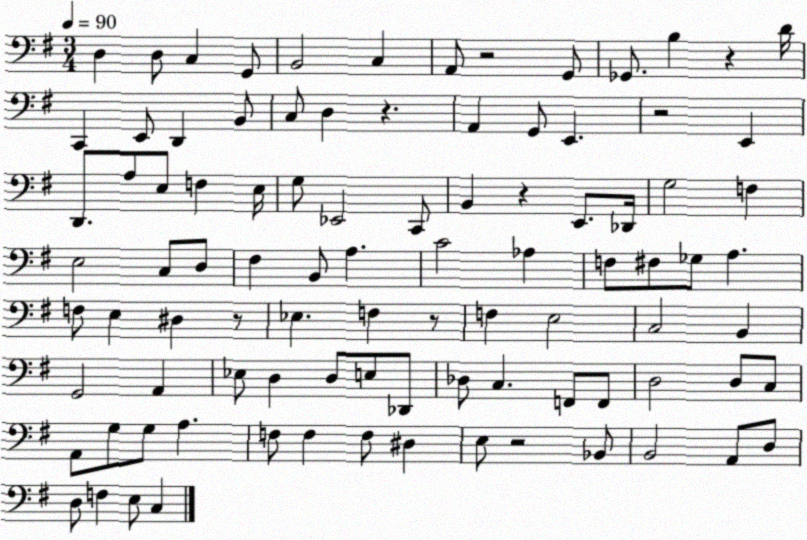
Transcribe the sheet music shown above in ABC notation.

X:1
T:
M:3/4
L:1/8
Q:1/4=90
K:G clef=bass
D,2 D, C,2 G,, | B,,4 C,2 | A,, z4 G,, | _G,,3/2 B,2 z2 D/2 |
C,,2 E,, D,,2 B,, | C, D,2 z3 | A,,2 G,, E,,3 | z4 E,,2 |
D,,3/2 A, E, =F,2 E,/2 | G, _E,,4 C,, | B,,2 z2 E,,3/2 _D,,/2 | G,4 =F,2 |
E,4 C, D, | F,2 B,, A,3 | C4 _A,2 | =F, ^F, _G, A,3 |
=F, E,2 ^D,2 z | _E,3 =F,2 z | =F,2 E,4 | C,4 B,,2 |
G,,4 A,,2 | _E, D,2 D, =E, _D,, | _D, C,3 =F,, =F,, | D,4 D, C, |
A,, G, G, A,3 | =F, =F,2 =F, ^D,2 | E, z4 _B,, | B,,4 A,, D, |
D, =F,2 E, C,2 |]